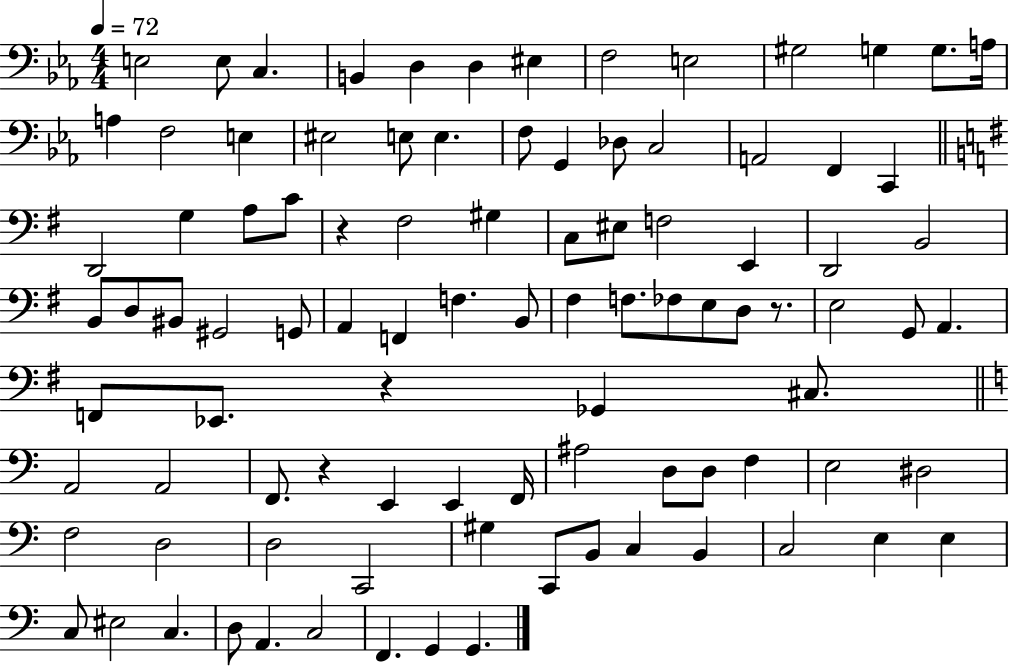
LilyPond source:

{
  \clef bass
  \numericTimeSignature
  \time 4/4
  \key ees \major
  \tempo 4 = 72
  e2 e8 c4. | b,4 d4 d4 eis4 | f2 e2 | gis2 g4 g8. a16 | \break a4 f2 e4 | eis2 e8 e4. | f8 g,4 des8 c2 | a,2 f,4 c,4 | \break \bar "||" \break \key g \major d,2 g4 a8 c'8 | r4 fis2 gis4 | c8 eis8 f2 e,4 | d,2 b,2 | \break b,8 d8 bis,8 gis,2 g,8 | a,4 f,4 f4. b,8 | fis4 f8. fes8 e8 d8 r8. | e2 g,8 a,4. | \break f,8 ees,8. r4 ges,4 cis8. | \bar "||" \break \key c \major a,2 a,2 | f,8. r4 e,4 e,4 f,16 | ais2 d8 d8 f4 | e2 dis2 | \break f2 d2 | d2 c,2 | gis4 c,8 b,8 c4 b,4 | c2 e4 e4 | \break c8 eis2 c4. | d8 a,4. c2 | f,4. g,4 g,4. | \bar "|."
}